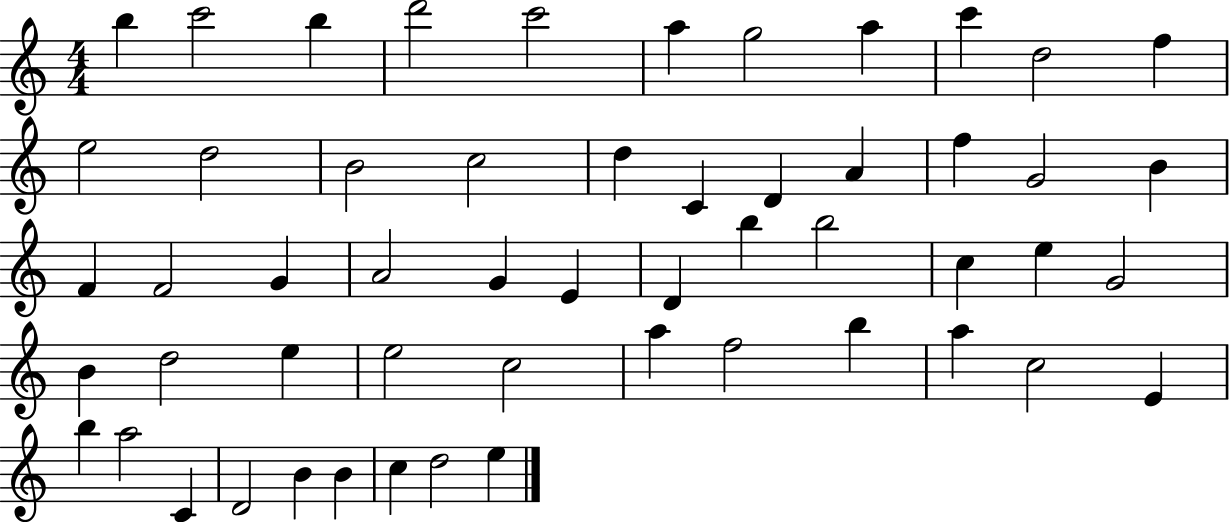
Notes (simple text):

B5/q C6/h B5/q D6/h C6/h A5/q G5/h A5/q C6/q D5/h F5/q E5/h D5/h B4/h C5/h D5/q C4/q D4/q A4/q F5/q G4/h B4/q F4/q F4/h G4/q A4/h G4/q E4/q D4/q B5/q B5/h C5/q E5/q G4/h B4/q D5/h E5/q E5/h C5/h A5/q F5/h B5/q A5/q C5/h E4/q B5/q A5/h C4/q D4/h B4/q B4/q C5/q D5/h E5/q